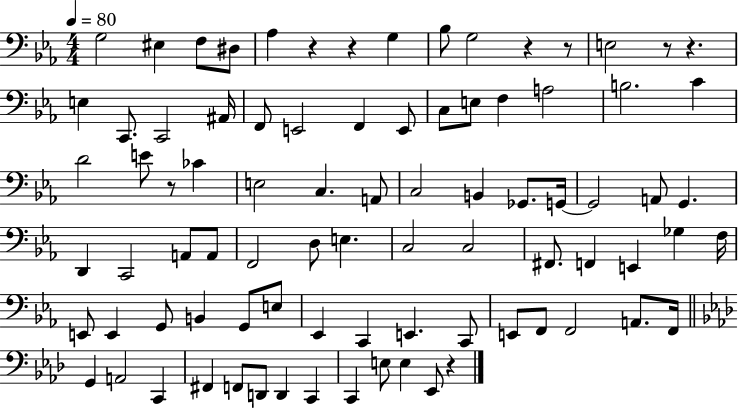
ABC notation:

X:1
T:
M:4/4
L:1/8
Q:1/4=80
K:Eb clef=bass
G,4 ^E,2 F, ^D, | A,2 z2 z2 G,2 | B, G,4 z2 z | =E,4 z z3 |
=E,2 C,,3/2 C,,4 ^A,,/2 | F,, =E,,4 F,,2 =E,, | C, =E, F,2 =A,4 | =B,6 C2 |
D4 =E z _C2 | =E,4 C,3 =A,, | C,4 =B,,2 _G,,3/2 =G,,/2- | G,,4 =A,, G,,3 |
D,,2 C,,4 =A,, =A,, | F,,4 D, =E,3 | C,4 C,4 | ^F,,3/2 =F,,2 =E,,2 _G,2 =F,/2 |
=E,, =E,,2 G,, =B,,2 G,, =E, | E,,2 C,,2 =E,,3 C,, | =E,, F,, F,,4 =A,,3/2 F,,/2 ||
K:Ab clef=bass
G,,2 =A,,4 C,,2 | ^F,,2 =F,, =D,, =D,,2 C,,2 | C,,2 =E, =E,2 _E,, z2 |]